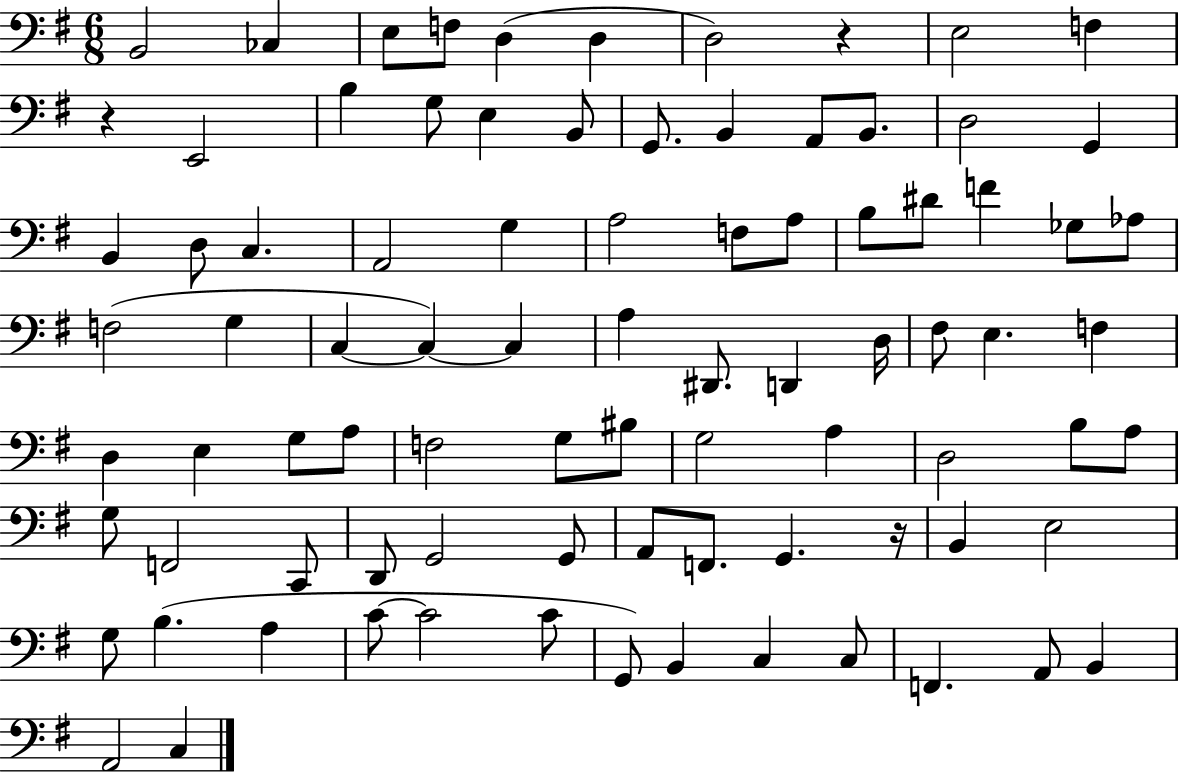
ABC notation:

X:1
T:
M:6/8
L:1/8
K:G clef=bass
B,,4 _C,2 | E, =F, (D,2 D,2 | D,4) z2 | E,4 =F,2 |
z2 E,,4 | B,2 G, E,2 B,, | G,,3/2 B,,2 A,, B,,3/2 | D,4 G,,2 |
B,,2 D, C,3 | A,,4 G,2 | A,4 =F, A, | B, ^D =F2 _G, _A, |
(=F,4 G,2 | C,2- C,2-) C,2 | A,2 ^D,,3/2 =D,,2 =D,/2 | F, E,3 =F,2 |
D,2 E,2 G, A, | =F,4 G, ^B, | G,4 A,2 | D,4 B, A, |
G, =F,,4 C,, | D,, G,,4 G,, | A,, =F,,3/2 G,,3 z/2 | B,,2 E,4 |
G, (B,3 A,2 | C- C4 C | G,,) B,,2 C,2 C, | =F,,3 A,, B,,2 |
A,,4 C,2 |]